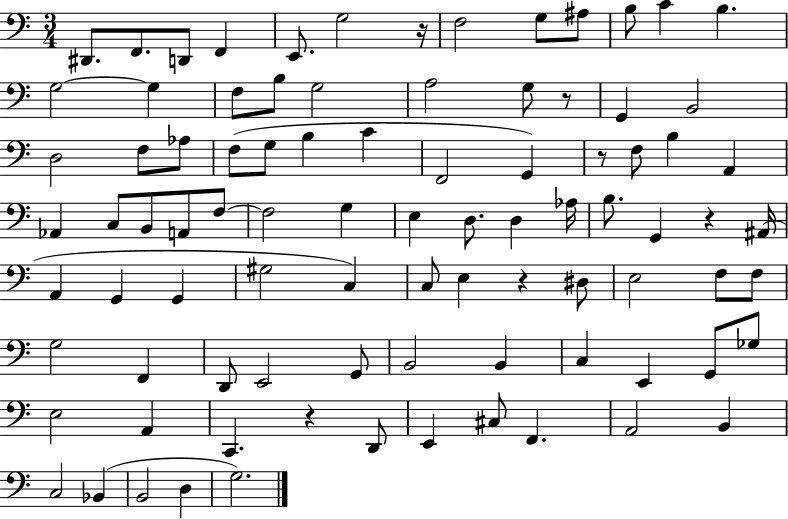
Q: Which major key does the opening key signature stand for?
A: C major